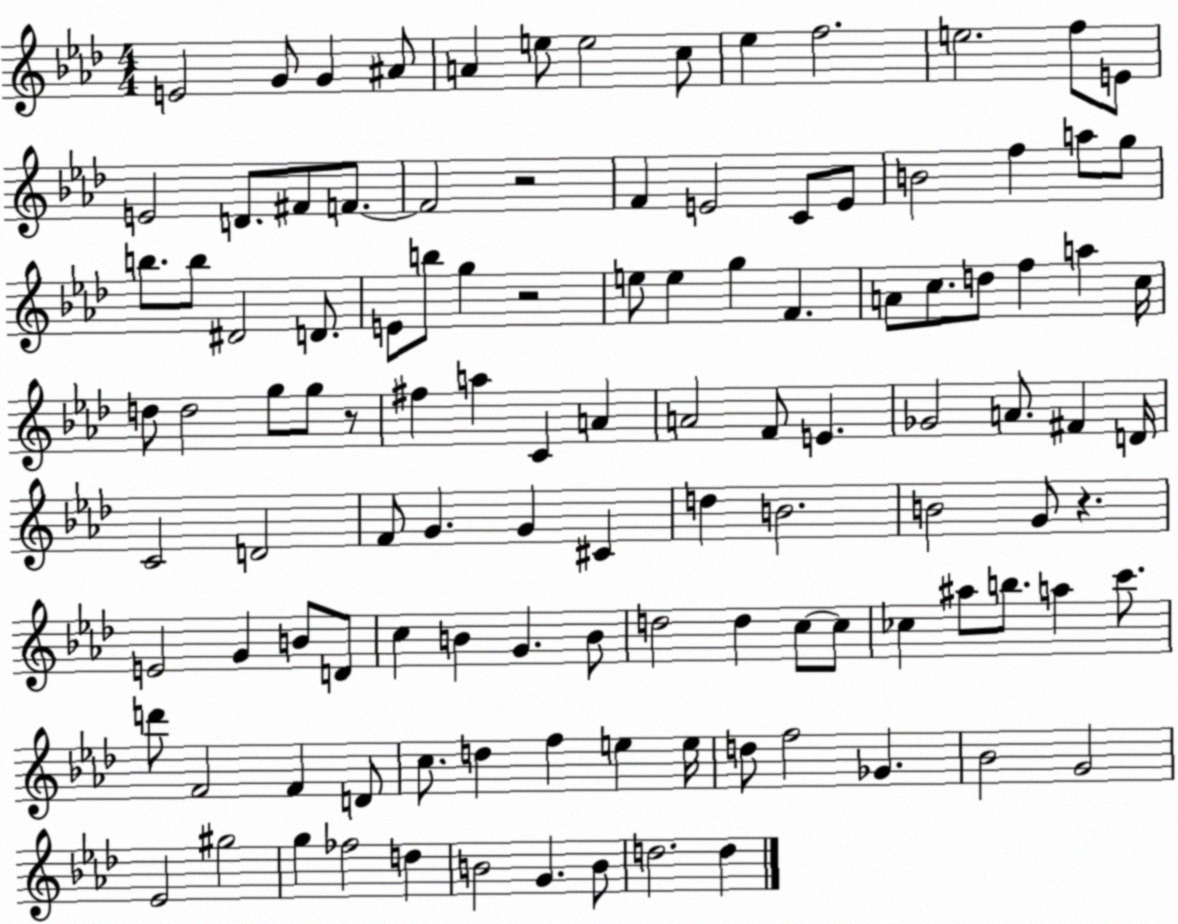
X:1
T:
M:4/4
L:1/8
K:Ab
=E4 G G2 ^A | =A2 =e =e4 c | e2 f6 | =e6 f =E |
=E4 =D3/2 ^F =F3/2- | F4 z4 | F2 =E4 C =E | =B4 f2 =a g |
=b3/2 =b ^D4 =D3/2 | =E =b g2 z4 | =e =e2 g2 F3 | =A c3/2 =d f2 =a2 c/2 |
=d =d4 g g z | ^f2 =a2 C2 =A2 | =A4 F =E3 | _G4 =A3/2 ^F2 =D/2 |
C4 =D4 | F G3 G2 ^C2 | =d2 =B6 | =B4 G z3 |
=E4 G2 =B =D | c2 =B2 G3 =B | =d4 =d2 c- c | _c2 ^a =b3/2 =a2 =c'3/2 |
=d' F4 F2 =D | c3/2 =d2 f2 =e2 =e/2 | =d f4 _G3 | B4 G4 |
E4 ^g4 | g2 _f4 =d2 | =B4 G3 =B | =d6 =d2 |]